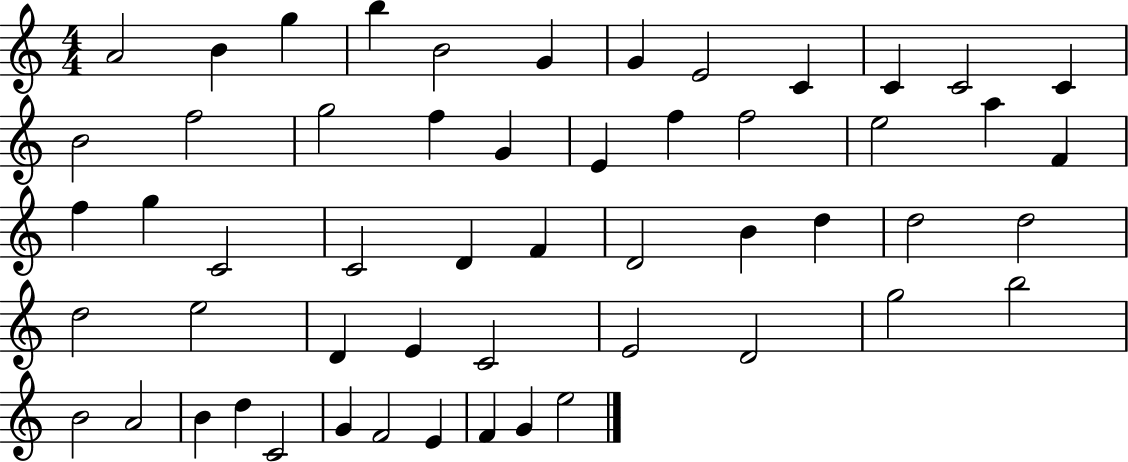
X:1
T:
M:4/4
L:1/8
K:C
A4 B2 g2 | b2 B4 G2 | G2 E4 C2 | C2 C4 C2 |
B4 f4 | g4 f2 G2 | E2 f2 f4 | e4 a2 F2 |
f2 g2 C4 | C4 D2 F2 | D4 B2 d2 | d4 d4 |
d4 e4 | D2 E2 C4 | E4 D4 | g4 b4 |
B4 A4 | B2 d2 C4 | G2 F4 E2 | F2 G2 e4 |]